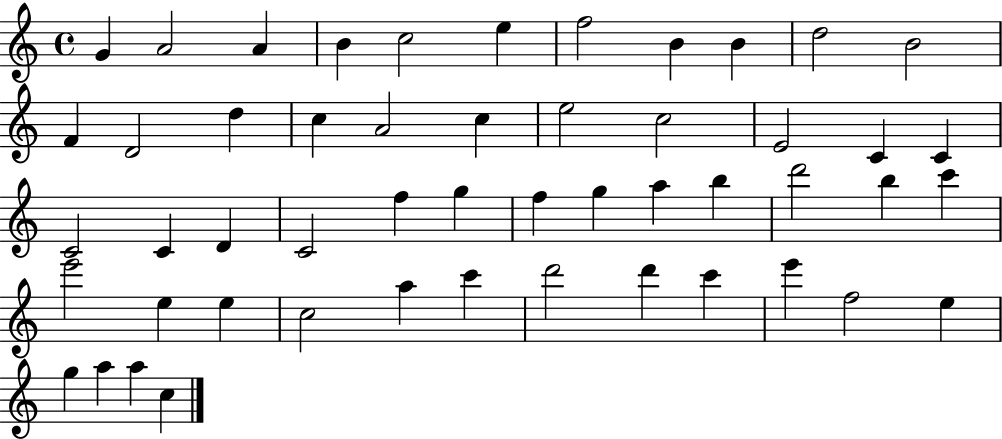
{
  \clef treble
  \time 4/4
  \defaultTimeSignature
  \key c \major
  g'4 a'2 a'4 | b'4 c''2 e''4 | f''2 b'4 b'4 | d''2 b'2 | \break f'4 d'2 d''4 | c''4 a'2 c''4 | e''2 c''2 | e'2 c'4 c'4 | \break c'2 c'4 d'4 | c'2 f''4 g''4 | f''4 g''4 a''4 b''4 | d'''2 b''4 c'''4 | \break e'''2 e''4 e''4 | c''2 a''4 c'''4 | d'''2 d'''4 c'''4 | e'''4 f''2 e''4 | \break g''4 a''4 a''4 c''4 | \bar "|."
}